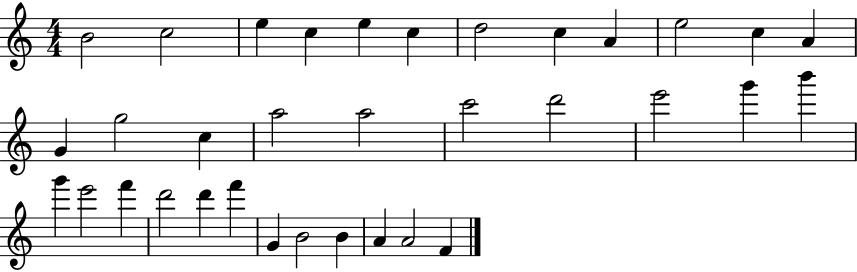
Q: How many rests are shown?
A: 0